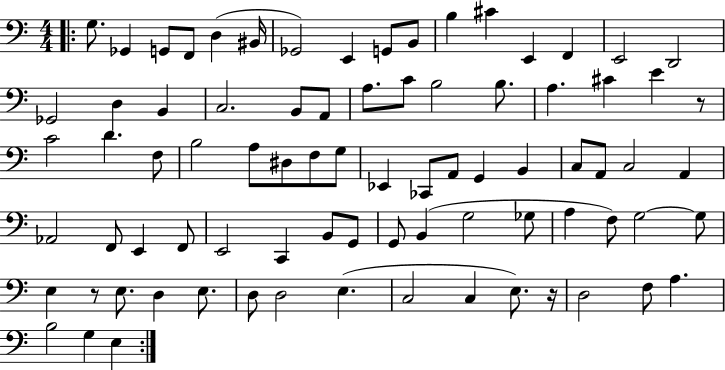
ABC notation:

X:1
T:
M:4/4
L:1/8
K:C clef=bass
|: G,3/2 _G,,2 =G,, F,, (D,2 ^B,,/2 | _G,,4) E,,2 =G,, B,, | B,2 ^C2 E,,2 F,,2 | E,,4 D,,4 |
_G,,4 D,2 B,,2 | C,6 B,, A,, | A,3/2 C B,4 B,3/2 | A,3 ^C2 E2 z |
C4 D3 F, | B,4 A, ^D, F, G, | _E,,2 _C,, A,, G,,2 B,,2 | C, A,, C,4 A,,2 |
_A,,4 F,, E,,2 F,, | E,,4 C,,2 B,, G,, | G,, (B,,2 G,4 _G, | A,2 F,) G,4- G, |
E,2 z E,3/2 D,2 E,3/2 | D, D,4 (E,3 | C,4 C,2 E,3/2) z/2 | D,4 F, A,3 |
B,4 G,2 E,2 :|